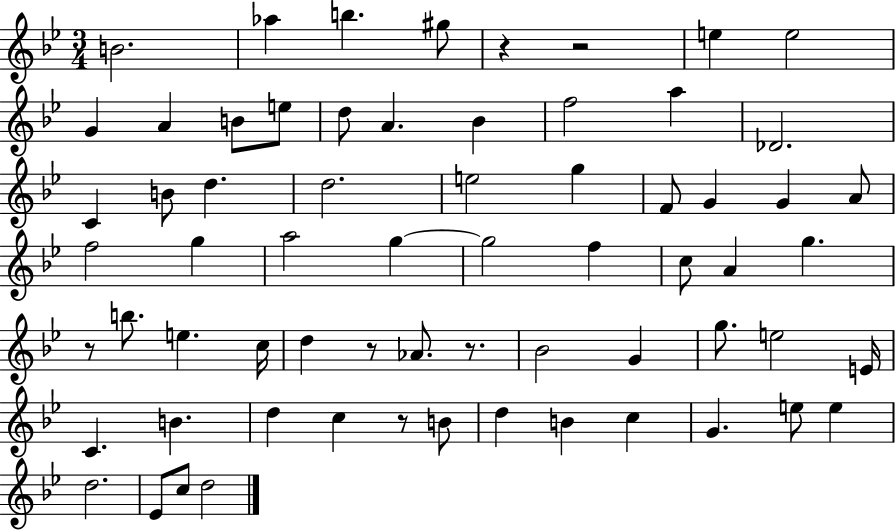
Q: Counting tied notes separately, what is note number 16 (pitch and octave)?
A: Db4